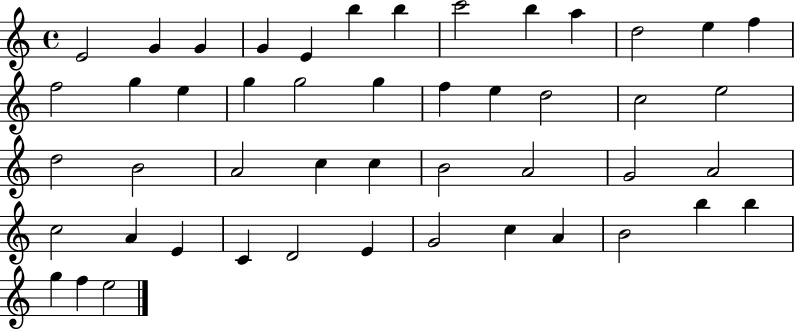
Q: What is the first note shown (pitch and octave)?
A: E4